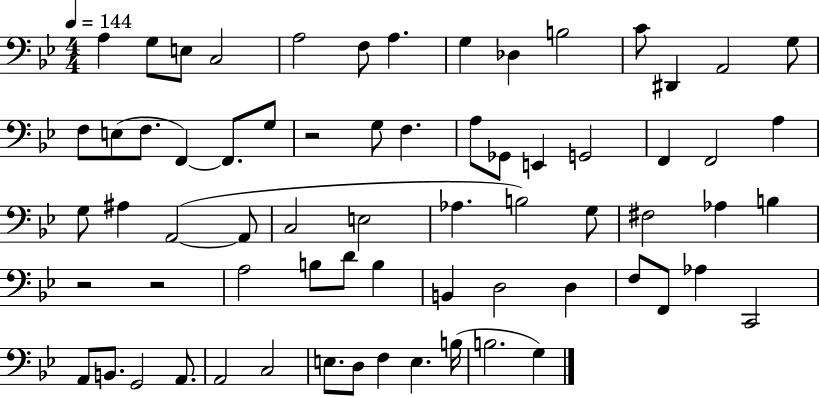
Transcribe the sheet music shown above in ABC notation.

X:1
T:
M:4/4
L:1/8
Q:1/4=144
K:Bb clef=bass
A,2 G, =E, C,4 | A,4 F, A,3 | G,2 _D,2 =B,4 | C ^D,,2 A,,4 G, |
F, (=E, F,3/2 F,,2-) F,,3/2 G, | z4 G, F,3 | A, _G,, =E,,2 =G,,4 | F,,2 F,,4 A,2 |
G, ^A,2 (=A,,4- =A,, | C,4 =E,4 | _A,3 =B,4) G, | ^F,4 _A,2 =B,2 |
z4 z4 | A,4 =B, D =B,2 | =B,,2 D,4 D,2 | F, F,, _A,2 C,,4 |
A,, =B,,3/2 G,,4 A,,3/2 | A,,4 C,4 | =E,3/2 D, F,2 =E,3 (=B,/2 | =B,6 G,2) |]